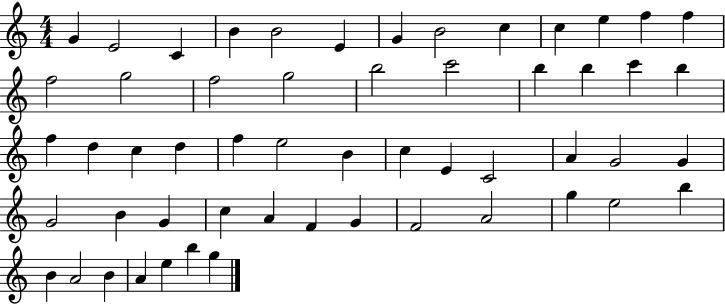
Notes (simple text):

G4/q E4/h C4/q B4/q B4/h E4/q G4/q B4/h C5/q C5/q E5/q F5/q F5/q F5/h G5/h F5/h G5/h B5/h C6/h B5/q B5/q C6/q B5/q F5/q D5/q C5/q D5/q F5/q E5/h B4/q C5/q E4/q C4/h A4/q G4/h G4/q G4/h B4/q G4/q C5/q A4/q F4/q G4/q F4/h A4/h G5/q E5/h B5/q B4/q A4/h B4/q A4/q E5/q B5/q G5/q